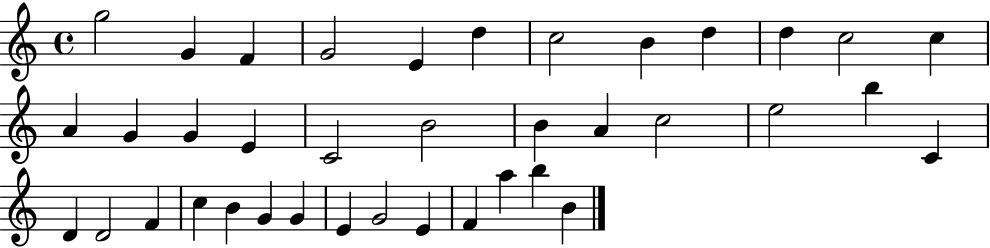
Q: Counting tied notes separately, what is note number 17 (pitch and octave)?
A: C4